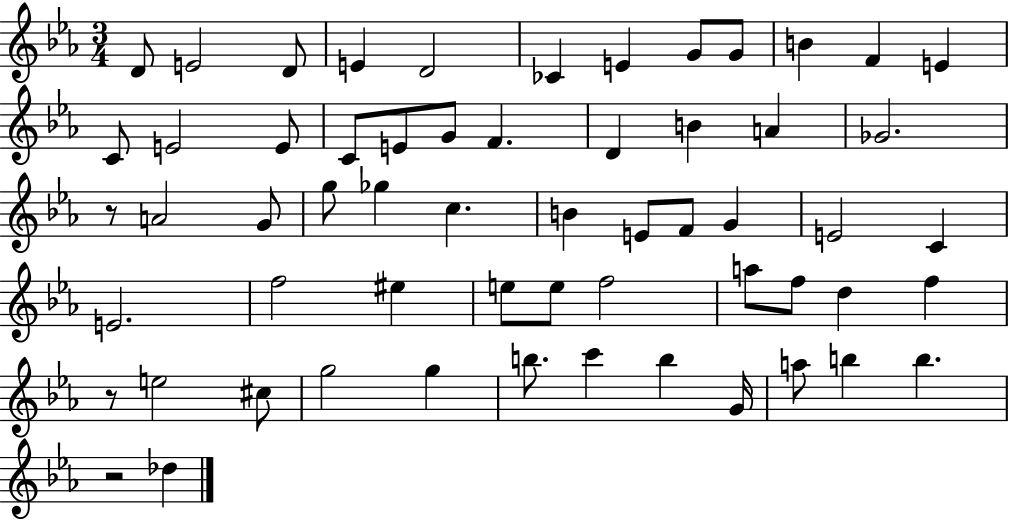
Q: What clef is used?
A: treble